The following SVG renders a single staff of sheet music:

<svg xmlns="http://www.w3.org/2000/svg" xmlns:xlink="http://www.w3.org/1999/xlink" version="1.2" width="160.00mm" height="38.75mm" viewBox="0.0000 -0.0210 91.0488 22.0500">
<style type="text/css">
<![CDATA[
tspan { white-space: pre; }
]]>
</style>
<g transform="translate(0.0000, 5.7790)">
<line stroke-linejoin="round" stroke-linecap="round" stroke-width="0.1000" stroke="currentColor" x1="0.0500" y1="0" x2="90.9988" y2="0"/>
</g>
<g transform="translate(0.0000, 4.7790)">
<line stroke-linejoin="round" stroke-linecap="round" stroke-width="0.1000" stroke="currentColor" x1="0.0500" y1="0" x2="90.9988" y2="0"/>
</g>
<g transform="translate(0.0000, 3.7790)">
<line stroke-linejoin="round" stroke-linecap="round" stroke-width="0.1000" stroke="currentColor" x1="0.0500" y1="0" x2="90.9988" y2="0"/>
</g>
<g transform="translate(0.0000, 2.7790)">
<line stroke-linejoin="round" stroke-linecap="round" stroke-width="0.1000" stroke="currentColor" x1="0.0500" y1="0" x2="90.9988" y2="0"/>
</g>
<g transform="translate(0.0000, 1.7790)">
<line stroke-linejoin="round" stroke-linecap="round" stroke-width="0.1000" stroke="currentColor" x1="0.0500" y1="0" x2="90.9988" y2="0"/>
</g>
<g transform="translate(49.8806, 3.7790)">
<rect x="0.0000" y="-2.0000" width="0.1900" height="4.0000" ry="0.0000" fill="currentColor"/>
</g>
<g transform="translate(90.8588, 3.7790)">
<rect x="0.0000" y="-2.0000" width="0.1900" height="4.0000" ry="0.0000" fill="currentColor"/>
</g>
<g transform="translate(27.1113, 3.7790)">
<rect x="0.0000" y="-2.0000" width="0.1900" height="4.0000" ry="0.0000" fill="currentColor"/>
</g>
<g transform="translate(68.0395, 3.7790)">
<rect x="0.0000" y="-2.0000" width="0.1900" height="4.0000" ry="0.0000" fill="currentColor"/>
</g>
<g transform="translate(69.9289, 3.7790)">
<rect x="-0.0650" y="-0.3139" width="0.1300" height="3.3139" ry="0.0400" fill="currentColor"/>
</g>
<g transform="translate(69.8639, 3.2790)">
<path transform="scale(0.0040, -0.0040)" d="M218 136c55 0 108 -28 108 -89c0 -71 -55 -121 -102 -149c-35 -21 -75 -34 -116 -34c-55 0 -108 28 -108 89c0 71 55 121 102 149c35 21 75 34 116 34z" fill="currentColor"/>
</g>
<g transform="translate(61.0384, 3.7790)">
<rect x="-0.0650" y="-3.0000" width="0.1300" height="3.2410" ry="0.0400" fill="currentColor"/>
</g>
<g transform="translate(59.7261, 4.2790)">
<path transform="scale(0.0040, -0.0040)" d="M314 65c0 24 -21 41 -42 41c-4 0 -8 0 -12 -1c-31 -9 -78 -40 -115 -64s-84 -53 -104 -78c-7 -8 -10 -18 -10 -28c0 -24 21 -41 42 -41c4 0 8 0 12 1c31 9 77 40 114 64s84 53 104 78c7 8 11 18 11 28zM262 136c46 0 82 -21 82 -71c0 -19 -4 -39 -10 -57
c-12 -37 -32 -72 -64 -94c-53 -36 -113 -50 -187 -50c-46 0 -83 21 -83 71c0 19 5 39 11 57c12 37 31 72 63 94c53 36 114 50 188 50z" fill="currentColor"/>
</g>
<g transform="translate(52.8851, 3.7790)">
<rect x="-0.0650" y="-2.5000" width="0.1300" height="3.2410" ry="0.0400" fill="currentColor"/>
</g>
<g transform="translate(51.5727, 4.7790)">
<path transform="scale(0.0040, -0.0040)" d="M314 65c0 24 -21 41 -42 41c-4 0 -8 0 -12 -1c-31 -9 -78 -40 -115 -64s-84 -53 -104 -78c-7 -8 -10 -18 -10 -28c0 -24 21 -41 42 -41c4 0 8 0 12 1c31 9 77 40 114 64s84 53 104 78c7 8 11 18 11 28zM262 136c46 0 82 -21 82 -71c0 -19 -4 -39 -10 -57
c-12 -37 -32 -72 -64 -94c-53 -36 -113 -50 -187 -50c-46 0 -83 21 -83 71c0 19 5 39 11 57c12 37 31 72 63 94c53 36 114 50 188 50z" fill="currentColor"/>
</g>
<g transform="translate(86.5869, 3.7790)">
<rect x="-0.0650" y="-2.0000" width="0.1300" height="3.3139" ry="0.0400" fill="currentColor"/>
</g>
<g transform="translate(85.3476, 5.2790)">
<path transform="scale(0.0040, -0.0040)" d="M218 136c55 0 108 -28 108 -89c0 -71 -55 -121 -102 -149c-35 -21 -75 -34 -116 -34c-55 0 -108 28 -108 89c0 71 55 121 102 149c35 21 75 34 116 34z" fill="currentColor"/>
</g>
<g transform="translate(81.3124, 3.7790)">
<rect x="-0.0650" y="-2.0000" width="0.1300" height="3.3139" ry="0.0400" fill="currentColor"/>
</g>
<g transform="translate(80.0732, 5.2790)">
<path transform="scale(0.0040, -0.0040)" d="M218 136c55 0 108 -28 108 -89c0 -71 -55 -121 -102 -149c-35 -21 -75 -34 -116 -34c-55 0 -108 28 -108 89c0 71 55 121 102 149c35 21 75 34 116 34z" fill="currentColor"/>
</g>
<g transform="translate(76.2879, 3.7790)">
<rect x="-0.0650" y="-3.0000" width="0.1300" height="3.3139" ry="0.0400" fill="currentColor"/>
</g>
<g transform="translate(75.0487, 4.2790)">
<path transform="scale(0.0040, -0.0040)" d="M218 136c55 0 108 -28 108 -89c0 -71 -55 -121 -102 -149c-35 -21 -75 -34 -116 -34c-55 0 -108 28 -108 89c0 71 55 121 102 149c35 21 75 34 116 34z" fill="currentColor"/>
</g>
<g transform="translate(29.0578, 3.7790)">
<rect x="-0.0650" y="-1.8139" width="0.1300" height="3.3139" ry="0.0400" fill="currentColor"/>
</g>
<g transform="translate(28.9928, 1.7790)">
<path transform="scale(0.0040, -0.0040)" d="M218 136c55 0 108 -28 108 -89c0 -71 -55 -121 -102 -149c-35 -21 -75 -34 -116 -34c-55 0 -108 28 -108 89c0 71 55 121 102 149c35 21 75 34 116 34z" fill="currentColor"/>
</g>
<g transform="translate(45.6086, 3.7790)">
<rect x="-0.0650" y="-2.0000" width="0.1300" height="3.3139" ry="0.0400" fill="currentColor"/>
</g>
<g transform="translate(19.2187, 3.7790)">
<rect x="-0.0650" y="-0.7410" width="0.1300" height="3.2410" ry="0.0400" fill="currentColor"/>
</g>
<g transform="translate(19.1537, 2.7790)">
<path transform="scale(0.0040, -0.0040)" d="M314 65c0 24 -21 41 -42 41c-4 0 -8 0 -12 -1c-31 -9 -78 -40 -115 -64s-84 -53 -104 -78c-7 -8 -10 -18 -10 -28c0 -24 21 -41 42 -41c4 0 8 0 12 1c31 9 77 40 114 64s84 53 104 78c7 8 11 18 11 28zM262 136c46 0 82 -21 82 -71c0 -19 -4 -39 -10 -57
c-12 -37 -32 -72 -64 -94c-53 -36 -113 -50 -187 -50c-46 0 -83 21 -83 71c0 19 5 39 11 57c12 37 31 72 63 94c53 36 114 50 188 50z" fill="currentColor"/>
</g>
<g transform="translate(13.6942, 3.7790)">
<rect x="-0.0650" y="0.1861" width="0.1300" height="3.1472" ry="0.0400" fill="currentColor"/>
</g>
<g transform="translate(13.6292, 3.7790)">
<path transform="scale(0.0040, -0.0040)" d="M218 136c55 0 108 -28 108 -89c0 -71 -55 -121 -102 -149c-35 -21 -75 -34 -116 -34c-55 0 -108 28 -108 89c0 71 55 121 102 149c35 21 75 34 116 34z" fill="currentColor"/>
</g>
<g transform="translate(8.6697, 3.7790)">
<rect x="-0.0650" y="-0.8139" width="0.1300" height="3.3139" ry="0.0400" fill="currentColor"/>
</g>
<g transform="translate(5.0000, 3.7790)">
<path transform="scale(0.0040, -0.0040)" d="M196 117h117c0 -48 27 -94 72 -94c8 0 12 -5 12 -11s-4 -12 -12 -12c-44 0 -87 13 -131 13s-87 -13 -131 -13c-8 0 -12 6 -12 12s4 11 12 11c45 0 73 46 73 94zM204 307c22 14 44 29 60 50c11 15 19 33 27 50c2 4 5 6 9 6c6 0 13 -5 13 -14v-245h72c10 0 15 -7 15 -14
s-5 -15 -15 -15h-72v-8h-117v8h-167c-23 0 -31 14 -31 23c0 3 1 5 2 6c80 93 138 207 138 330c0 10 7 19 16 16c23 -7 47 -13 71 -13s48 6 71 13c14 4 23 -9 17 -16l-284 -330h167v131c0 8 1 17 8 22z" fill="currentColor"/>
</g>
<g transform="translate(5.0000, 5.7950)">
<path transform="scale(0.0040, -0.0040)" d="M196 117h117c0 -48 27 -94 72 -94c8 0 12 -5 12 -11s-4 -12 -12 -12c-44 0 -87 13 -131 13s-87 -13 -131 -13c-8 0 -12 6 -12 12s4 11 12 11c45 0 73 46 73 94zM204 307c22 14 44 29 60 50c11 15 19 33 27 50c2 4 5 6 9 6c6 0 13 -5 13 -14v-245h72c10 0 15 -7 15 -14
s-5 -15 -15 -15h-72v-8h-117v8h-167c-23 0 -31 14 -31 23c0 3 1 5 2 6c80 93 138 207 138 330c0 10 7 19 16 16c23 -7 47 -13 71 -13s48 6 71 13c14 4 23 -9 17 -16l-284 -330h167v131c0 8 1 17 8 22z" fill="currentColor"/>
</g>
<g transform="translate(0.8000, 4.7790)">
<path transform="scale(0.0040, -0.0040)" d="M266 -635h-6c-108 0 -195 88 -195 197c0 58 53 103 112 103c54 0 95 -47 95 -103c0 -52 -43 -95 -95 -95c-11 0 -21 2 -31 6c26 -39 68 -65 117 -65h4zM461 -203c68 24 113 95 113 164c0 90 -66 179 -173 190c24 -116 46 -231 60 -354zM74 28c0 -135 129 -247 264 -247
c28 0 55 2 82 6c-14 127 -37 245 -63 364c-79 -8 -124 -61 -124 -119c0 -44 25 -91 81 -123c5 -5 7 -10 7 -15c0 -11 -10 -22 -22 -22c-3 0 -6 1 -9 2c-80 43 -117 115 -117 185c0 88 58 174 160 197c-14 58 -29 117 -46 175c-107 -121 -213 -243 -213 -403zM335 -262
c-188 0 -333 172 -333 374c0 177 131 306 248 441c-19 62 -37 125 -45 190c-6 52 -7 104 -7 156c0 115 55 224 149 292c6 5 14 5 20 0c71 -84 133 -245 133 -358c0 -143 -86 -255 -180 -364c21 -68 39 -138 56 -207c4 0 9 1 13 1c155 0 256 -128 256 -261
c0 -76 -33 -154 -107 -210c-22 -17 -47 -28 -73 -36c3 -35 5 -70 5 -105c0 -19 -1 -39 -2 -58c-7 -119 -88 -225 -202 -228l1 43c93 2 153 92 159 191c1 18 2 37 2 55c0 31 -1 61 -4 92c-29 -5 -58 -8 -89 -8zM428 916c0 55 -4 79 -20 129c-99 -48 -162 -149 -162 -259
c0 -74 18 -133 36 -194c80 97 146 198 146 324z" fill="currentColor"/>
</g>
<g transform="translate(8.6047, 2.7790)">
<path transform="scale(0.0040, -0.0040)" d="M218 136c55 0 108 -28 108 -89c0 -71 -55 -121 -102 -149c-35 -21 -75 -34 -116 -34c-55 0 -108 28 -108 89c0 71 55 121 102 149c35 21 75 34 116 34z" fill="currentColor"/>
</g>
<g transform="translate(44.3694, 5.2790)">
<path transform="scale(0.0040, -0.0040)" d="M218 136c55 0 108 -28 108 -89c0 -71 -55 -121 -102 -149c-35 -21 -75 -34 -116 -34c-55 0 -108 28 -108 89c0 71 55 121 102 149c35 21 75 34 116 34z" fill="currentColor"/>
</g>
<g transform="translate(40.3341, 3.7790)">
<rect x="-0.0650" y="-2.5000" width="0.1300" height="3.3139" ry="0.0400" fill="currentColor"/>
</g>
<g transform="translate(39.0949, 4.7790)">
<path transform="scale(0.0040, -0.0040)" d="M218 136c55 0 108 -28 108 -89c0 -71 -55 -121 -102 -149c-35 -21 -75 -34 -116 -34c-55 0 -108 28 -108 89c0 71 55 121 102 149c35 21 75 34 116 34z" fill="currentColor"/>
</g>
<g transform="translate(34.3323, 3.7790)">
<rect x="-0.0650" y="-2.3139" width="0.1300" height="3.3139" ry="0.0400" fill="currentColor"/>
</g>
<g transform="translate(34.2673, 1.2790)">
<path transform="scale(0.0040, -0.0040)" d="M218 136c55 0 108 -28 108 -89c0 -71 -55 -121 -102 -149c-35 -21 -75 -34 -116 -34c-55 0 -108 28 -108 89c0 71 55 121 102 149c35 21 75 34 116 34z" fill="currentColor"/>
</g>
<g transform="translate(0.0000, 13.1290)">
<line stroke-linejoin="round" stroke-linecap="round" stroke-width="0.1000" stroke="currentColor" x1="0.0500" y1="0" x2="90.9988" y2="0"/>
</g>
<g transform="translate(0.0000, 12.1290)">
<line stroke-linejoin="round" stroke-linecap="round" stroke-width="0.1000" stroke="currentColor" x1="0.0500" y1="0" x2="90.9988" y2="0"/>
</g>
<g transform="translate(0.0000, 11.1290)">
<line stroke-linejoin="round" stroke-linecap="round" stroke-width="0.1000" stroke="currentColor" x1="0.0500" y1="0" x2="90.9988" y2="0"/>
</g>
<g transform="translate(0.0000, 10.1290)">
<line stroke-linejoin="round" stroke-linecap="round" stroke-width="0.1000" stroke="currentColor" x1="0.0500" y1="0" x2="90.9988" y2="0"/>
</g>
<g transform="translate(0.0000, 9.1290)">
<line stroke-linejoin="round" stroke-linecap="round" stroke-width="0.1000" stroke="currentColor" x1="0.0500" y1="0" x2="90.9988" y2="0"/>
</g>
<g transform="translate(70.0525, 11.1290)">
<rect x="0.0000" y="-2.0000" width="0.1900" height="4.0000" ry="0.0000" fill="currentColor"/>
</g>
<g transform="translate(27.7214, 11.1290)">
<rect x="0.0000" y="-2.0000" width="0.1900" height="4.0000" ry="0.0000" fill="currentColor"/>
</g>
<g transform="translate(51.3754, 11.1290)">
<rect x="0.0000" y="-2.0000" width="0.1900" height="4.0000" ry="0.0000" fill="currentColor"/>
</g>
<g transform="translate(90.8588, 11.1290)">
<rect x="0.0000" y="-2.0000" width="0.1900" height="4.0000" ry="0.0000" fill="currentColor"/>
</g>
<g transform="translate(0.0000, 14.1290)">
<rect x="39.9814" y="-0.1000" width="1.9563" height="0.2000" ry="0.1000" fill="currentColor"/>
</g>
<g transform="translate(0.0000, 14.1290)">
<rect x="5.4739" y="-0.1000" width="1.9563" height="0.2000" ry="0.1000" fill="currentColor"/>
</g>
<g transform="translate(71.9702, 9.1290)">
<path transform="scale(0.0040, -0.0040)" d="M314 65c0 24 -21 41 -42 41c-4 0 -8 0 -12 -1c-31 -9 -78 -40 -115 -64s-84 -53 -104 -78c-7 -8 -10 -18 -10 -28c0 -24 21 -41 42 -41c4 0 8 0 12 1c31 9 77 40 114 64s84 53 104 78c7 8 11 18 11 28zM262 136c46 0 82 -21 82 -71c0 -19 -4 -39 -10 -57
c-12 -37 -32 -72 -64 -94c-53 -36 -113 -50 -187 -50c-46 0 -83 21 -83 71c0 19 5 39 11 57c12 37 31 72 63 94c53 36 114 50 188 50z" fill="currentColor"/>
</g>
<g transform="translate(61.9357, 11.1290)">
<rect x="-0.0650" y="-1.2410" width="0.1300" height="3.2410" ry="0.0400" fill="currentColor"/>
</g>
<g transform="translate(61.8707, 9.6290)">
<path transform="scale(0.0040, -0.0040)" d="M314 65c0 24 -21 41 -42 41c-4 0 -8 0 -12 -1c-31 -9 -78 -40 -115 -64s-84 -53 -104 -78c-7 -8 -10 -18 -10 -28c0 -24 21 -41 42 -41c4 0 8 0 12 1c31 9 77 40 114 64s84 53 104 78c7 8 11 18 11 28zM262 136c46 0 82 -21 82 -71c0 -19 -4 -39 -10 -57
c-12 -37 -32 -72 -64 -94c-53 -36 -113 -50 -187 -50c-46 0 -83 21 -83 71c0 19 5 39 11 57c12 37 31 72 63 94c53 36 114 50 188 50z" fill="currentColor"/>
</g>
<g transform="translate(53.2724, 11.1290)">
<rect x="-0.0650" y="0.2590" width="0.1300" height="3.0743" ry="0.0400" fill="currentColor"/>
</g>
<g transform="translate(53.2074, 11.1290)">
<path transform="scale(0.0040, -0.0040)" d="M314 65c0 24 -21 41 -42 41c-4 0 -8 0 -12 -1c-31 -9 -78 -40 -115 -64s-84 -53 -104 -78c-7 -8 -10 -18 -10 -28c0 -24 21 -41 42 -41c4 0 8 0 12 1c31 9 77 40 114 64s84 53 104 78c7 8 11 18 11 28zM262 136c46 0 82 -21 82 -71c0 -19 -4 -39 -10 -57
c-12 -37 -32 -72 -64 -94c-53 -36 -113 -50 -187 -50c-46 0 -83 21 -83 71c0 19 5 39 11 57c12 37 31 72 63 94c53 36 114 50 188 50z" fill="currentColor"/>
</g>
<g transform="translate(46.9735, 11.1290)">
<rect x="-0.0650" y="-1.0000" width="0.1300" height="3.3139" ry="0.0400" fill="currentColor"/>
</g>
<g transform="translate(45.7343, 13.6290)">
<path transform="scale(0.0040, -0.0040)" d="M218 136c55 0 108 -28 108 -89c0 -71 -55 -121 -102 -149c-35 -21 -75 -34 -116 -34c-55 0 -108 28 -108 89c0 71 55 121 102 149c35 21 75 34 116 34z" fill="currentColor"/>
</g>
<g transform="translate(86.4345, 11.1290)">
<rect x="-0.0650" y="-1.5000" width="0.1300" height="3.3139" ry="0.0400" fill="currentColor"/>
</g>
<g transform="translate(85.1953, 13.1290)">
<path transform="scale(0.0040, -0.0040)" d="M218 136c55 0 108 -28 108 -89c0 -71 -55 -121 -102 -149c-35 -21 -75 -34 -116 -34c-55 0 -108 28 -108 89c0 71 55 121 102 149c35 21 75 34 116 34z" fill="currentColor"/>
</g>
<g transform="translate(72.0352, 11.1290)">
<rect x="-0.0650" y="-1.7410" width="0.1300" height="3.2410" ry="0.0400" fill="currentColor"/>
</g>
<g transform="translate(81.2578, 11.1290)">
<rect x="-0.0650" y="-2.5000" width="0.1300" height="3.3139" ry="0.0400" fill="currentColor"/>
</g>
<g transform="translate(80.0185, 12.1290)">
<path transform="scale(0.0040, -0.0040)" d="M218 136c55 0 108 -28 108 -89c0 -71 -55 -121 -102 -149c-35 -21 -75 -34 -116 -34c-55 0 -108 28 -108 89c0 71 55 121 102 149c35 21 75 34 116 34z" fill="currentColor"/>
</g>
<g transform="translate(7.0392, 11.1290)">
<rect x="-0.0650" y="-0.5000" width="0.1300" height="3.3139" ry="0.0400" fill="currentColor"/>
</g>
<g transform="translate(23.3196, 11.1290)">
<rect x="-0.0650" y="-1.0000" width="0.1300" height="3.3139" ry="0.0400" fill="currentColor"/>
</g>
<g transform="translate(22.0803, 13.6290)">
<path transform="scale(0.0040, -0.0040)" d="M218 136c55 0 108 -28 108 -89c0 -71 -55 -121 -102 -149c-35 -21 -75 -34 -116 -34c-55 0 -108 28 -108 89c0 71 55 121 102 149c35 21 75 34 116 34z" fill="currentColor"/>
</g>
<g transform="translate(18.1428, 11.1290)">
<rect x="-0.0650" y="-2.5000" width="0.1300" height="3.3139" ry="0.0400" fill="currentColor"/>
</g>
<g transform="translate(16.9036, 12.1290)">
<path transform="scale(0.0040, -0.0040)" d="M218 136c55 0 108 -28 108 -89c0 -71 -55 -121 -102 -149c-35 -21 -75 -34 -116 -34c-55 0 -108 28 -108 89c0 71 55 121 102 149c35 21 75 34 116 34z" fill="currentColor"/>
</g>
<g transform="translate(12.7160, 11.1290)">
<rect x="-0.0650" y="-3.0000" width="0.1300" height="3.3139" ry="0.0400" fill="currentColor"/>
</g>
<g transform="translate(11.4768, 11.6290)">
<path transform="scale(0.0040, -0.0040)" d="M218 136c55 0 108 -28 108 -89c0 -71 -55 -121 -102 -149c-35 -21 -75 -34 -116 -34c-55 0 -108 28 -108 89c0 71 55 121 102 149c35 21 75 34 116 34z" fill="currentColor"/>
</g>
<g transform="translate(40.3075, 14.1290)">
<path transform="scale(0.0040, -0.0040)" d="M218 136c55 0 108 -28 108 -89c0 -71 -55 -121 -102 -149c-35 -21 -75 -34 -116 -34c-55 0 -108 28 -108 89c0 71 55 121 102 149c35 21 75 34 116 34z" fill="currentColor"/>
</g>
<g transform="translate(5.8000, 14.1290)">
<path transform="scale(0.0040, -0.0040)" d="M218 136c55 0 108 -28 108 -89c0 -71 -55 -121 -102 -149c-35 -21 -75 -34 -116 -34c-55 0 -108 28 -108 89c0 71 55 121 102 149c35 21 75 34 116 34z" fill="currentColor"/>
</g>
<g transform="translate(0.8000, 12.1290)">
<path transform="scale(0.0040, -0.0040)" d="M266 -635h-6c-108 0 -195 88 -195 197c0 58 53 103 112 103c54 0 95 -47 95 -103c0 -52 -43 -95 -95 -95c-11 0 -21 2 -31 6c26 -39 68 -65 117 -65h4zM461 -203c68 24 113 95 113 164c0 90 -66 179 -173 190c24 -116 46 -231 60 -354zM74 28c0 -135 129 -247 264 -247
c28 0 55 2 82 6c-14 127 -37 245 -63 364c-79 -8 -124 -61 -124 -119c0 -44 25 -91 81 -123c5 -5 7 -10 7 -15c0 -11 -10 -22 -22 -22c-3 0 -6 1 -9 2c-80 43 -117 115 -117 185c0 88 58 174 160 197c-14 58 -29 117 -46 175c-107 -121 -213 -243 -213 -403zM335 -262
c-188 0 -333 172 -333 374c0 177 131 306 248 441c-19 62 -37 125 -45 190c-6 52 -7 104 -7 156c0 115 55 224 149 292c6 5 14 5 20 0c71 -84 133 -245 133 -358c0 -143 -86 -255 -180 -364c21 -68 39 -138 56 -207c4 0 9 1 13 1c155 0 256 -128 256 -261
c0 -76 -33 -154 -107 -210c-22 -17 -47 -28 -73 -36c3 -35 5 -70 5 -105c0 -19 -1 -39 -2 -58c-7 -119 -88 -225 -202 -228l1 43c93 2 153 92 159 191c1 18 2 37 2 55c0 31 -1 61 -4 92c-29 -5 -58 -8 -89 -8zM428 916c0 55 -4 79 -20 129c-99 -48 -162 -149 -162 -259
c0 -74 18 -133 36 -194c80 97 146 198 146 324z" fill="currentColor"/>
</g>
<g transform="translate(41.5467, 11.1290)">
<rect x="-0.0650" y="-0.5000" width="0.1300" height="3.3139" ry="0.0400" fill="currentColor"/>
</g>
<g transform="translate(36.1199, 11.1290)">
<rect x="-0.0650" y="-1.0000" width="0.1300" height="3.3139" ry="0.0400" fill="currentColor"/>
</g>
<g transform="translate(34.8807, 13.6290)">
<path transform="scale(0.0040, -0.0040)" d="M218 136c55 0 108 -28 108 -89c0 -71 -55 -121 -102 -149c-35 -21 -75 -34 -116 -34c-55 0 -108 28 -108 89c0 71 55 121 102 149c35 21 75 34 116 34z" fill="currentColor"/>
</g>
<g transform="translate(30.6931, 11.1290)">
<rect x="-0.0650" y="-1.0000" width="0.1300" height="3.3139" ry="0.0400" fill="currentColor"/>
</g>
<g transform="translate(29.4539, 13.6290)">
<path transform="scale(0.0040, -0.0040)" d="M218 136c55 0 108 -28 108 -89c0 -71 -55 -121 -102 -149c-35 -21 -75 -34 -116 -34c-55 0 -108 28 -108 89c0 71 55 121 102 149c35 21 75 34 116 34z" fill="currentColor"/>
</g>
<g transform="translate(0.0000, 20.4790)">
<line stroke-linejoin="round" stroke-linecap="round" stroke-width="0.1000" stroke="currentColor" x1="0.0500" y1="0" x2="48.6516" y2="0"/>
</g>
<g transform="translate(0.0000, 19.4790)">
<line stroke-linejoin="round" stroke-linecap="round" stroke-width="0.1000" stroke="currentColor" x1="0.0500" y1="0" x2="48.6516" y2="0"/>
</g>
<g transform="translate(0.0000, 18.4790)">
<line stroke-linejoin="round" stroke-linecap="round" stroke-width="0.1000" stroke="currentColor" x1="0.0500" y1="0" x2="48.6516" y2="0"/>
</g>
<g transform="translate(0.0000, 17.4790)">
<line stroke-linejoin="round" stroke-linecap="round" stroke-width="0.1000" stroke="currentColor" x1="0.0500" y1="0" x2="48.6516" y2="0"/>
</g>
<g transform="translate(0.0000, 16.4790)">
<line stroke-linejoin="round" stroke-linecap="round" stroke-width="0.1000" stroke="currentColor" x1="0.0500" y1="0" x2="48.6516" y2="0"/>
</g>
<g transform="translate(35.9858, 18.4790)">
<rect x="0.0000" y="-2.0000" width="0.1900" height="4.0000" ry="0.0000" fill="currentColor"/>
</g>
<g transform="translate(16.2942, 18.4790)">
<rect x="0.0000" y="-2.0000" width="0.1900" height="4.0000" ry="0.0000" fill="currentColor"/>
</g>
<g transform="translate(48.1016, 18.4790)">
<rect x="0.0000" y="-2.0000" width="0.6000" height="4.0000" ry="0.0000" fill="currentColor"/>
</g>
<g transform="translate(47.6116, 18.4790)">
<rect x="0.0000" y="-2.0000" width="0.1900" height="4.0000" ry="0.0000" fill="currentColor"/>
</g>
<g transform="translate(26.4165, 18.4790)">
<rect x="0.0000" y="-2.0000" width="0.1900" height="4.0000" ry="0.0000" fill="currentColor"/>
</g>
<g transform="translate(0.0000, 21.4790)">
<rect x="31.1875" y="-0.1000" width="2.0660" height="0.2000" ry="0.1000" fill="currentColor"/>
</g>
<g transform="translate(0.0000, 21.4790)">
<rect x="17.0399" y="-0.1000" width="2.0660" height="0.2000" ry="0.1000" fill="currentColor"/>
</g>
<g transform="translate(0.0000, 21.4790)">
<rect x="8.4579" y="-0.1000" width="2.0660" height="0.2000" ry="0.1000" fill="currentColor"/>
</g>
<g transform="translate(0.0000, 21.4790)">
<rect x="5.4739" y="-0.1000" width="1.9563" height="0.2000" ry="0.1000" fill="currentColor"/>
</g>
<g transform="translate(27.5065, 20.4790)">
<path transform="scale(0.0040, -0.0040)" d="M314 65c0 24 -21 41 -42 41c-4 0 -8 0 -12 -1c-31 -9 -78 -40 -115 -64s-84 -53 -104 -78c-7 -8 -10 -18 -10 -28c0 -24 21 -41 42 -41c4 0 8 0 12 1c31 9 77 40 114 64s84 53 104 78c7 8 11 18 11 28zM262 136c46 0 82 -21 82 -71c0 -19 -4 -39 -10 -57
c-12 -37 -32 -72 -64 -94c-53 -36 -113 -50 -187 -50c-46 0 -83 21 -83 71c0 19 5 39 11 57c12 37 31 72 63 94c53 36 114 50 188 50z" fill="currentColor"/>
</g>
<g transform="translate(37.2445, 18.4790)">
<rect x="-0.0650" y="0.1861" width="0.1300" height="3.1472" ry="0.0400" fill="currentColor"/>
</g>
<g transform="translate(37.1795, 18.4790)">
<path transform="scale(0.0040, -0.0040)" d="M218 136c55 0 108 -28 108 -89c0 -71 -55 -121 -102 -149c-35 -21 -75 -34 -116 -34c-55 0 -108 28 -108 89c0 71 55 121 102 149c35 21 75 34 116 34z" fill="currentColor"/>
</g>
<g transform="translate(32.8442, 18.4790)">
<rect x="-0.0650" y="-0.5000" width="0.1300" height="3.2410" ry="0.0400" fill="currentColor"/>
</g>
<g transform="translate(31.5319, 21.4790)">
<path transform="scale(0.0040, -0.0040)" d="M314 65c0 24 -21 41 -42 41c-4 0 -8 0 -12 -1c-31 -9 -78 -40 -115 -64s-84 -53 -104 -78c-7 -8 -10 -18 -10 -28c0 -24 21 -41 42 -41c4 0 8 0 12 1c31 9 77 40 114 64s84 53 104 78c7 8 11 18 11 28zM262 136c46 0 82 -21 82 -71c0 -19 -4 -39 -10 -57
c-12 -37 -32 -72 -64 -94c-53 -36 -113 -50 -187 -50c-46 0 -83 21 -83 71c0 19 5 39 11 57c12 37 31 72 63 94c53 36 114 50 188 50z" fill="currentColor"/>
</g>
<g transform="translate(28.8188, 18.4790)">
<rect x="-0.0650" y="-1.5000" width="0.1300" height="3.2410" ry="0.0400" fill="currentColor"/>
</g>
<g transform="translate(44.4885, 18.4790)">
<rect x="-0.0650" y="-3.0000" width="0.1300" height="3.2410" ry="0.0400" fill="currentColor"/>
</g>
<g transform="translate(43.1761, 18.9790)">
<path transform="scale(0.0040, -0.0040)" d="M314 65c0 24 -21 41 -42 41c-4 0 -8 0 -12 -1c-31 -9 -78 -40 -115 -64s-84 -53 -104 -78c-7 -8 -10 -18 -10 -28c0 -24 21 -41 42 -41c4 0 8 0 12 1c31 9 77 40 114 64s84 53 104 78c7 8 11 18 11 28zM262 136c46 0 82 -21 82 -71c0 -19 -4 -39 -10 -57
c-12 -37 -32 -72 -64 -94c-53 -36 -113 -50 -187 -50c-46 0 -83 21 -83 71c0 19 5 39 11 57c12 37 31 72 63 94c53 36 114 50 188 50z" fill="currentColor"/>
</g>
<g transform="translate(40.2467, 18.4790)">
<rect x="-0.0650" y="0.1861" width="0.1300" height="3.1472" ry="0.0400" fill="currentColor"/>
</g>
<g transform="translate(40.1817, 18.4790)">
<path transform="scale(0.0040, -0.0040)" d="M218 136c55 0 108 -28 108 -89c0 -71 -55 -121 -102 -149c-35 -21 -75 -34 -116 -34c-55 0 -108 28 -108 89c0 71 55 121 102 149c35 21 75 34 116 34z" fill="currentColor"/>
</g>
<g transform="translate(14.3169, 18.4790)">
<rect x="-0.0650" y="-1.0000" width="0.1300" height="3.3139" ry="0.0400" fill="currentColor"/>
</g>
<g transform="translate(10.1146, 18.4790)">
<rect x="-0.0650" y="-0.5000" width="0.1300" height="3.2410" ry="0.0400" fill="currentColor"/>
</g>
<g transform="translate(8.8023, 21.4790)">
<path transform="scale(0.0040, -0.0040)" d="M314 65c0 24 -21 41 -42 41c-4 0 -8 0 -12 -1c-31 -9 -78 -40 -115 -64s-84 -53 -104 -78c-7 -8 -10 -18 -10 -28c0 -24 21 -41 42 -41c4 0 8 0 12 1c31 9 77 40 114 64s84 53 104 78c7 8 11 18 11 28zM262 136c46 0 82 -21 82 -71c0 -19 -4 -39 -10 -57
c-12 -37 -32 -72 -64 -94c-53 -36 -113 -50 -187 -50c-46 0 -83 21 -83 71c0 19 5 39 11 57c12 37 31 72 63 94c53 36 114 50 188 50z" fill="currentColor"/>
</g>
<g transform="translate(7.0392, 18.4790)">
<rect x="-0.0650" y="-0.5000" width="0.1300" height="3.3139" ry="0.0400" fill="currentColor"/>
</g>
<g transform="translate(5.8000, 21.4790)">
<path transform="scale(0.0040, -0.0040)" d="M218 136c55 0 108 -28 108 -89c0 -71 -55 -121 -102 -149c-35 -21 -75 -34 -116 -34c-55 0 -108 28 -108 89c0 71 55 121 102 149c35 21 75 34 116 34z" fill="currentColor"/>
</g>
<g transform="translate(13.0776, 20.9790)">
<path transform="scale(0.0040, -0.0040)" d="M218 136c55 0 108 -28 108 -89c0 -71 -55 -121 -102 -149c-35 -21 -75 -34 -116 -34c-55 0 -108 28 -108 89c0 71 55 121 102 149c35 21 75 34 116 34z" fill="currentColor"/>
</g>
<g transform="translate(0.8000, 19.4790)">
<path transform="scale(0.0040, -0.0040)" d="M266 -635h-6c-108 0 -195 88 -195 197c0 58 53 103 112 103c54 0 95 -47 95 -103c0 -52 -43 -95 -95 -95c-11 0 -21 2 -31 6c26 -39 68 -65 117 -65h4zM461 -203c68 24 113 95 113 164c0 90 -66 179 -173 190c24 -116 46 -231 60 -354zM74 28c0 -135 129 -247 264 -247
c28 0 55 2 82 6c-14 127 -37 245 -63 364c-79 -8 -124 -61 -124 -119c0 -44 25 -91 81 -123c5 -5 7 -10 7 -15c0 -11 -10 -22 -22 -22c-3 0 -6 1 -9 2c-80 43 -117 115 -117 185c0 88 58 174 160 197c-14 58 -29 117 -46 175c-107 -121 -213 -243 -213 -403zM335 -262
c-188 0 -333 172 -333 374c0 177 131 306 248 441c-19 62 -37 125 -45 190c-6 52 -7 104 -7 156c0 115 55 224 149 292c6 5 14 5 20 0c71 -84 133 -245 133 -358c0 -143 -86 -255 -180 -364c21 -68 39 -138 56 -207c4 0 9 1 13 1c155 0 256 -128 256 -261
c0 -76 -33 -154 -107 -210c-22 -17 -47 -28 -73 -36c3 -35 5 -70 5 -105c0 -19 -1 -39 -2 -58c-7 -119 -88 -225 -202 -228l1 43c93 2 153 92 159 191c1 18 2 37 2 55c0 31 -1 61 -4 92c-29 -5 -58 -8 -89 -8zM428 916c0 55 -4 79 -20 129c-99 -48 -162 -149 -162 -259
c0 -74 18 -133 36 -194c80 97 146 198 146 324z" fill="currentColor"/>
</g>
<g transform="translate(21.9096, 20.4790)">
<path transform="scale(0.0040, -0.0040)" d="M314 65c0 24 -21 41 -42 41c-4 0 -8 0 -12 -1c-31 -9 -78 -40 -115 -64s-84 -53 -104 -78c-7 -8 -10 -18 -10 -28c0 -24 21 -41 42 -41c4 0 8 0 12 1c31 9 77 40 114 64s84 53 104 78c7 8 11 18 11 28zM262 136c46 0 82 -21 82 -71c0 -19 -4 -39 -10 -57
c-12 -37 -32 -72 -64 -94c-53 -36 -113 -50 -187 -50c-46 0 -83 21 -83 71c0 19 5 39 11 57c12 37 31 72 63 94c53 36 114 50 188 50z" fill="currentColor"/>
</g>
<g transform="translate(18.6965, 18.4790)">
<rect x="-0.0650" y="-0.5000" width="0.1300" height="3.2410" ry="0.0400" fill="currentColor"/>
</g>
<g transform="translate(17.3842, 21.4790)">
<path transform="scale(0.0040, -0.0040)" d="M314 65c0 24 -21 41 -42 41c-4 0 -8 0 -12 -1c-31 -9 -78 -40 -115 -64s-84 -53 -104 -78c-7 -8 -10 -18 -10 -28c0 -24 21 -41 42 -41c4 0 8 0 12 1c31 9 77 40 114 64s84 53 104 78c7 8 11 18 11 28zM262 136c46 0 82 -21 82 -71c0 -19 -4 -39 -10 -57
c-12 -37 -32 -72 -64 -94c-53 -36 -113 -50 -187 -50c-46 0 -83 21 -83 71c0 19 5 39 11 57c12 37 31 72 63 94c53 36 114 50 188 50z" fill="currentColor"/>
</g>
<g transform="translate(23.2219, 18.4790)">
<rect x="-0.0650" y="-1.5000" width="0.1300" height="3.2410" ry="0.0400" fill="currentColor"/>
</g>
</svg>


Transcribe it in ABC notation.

X:1
T:
M:4/4
L:1/8
K:C
d2 B2 d4 | f2 g2 G2 F2 | G4 A4 | c2 A2 F2 F2 |
C2 A2 G2 D2 | D2 D2 C2 D2 | B4 e4 | f4 G2 E2 |
C2 C4 D2 | C4 E4 | E4 C4 | B2 B2 A4 |]